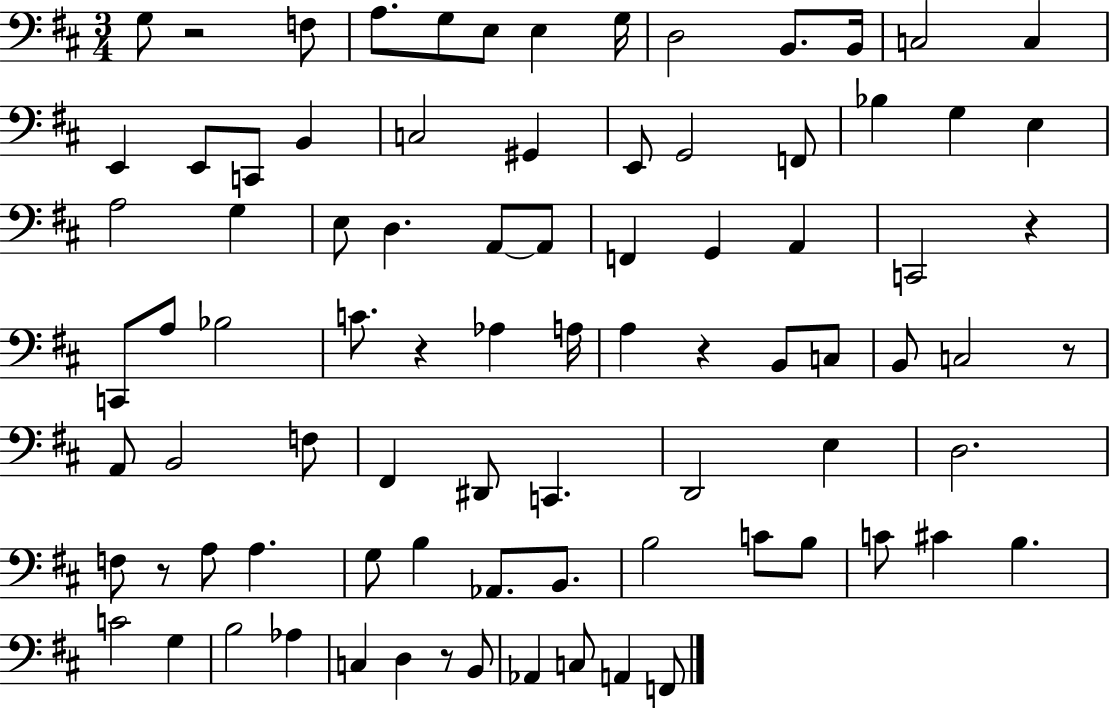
G3/e R/h F3/e A3/e. G3/e E3/e E3/q G3/s D3/h B2/e. B2/s C3/h C3/q E2/q E2/e C2/e B2/q C3/h G#2/q E2/e G2/h F2/e Bb3/q G3/q E3/q A3/h G3/q E3/e D3/q. A2/e A2/e F2/q G2/q A2/q C2/h R/q C2/e A3/e Bb3/h C4/e. R/q Ab3/q A3/s A3/q R/q B2/e C3/e B2/e C3/h R/e A2/e B2/h F3/e F#2/q D#2/e C2/q. D2/h E3/q D3/h. F3/e R/e A3/e A3/q. G3/e B3/q Ab2/e. B2/e. B3/h C4/e B3/e C4/e C#4/q B3/q. C4/h G3/q B3/h Ab3/q C3/q D3/q R/e B2/e Ab2/q C3/e A2/q F2/e